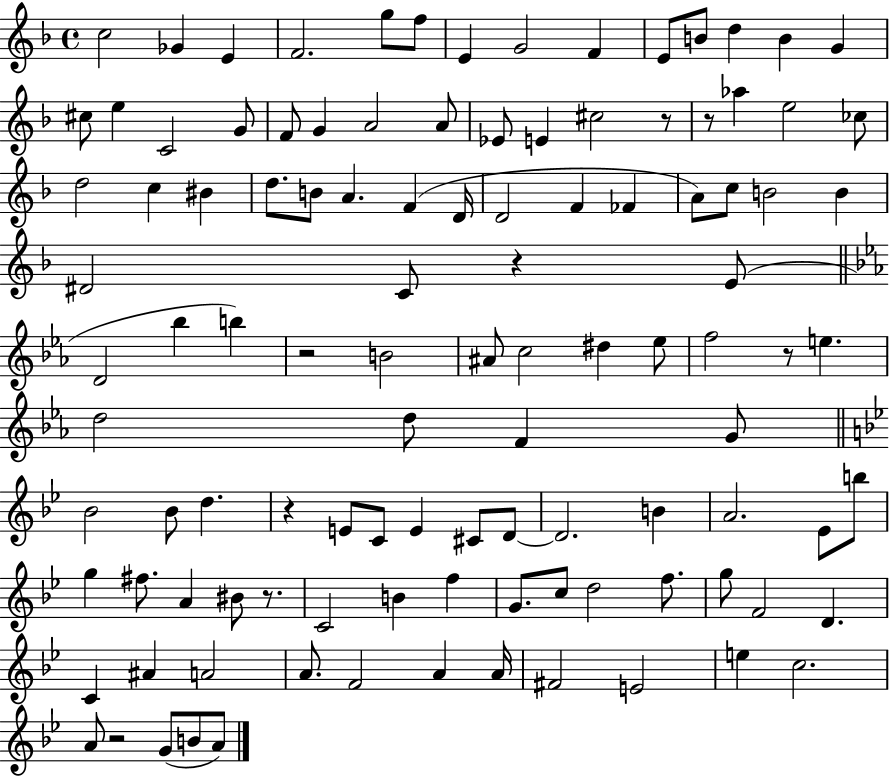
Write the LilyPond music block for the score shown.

{
  \clef treble
  \time 4/4
  \defaultTimeSignature
  \key f \major
  c''2 ges'4 e'4 | f'2. g''8 f''8 | e'4 g'2 f'4 | e'8 b'8 d''4 b'4 g'4 | \break cis''8 e''4 c'2 g'8 | f'8 g'4 a'2 a'8 | ees'8 e'4 cis''2 r8 | r8 aes''4 e''2 ces''8 | \break d''2 c''4 bis'4 | d''8. b'8 a'4. f'4( d'16 | d'2 f'4 fes'4 | a'8) c''8 b'2 b'4 | \break dis'2 c'8 r4 e'8( | \bar "||" \break \key c \minor d'2 bes''4 b''4) | r2 b'2 | ais'8 c''2 dis''4 ees''8 | f''2 r8 e''4. | \break d''2 d''8 f'4 g'8 | \bar "||" \break \key bes \major bes'2 bes'8 d''4. | r4 e'8 c'8 e'4 cis'8 d'8~ | d'2. b'4 | a'2. ees'8 b''8 | \break g''4 fis''8. a'4 bis'8 r8. | c'2 b'4 f''4 | g'8. c''8 d''2 f''8. | g''8 f'2 d'4. | \break c'4 ais'4 a'2 | a'8. f'2 a'4 a'16 | fis'2 e'2 | e''4 c''2. | \break a'8 r2 g'8( b'8 a'8) | \bar "|."
}